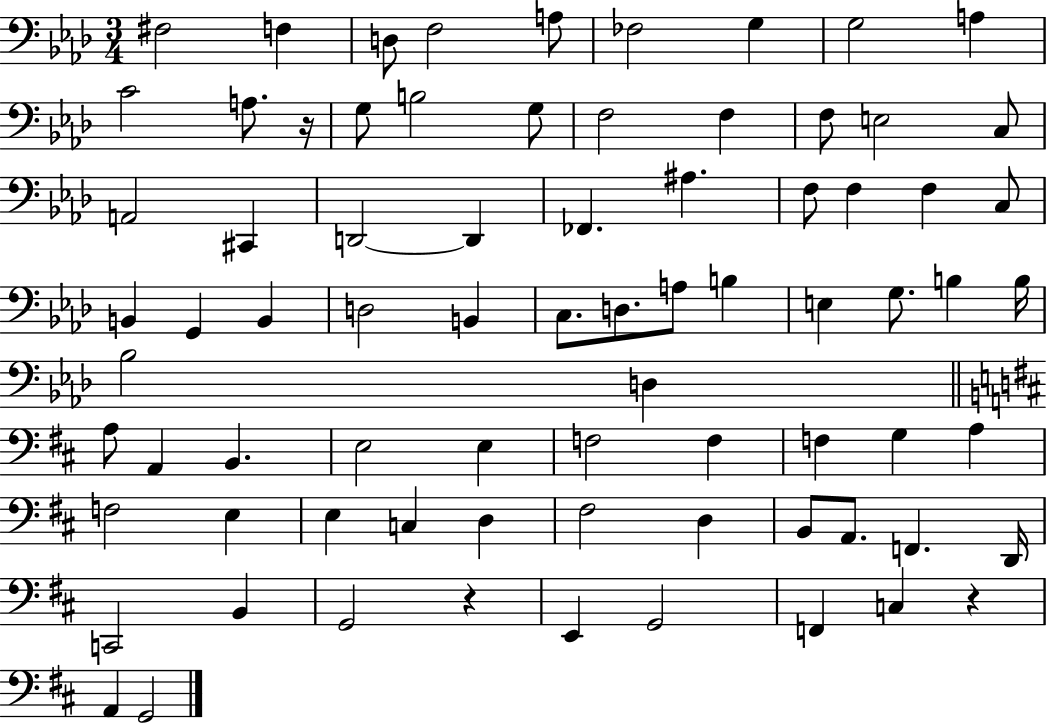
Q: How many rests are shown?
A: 3